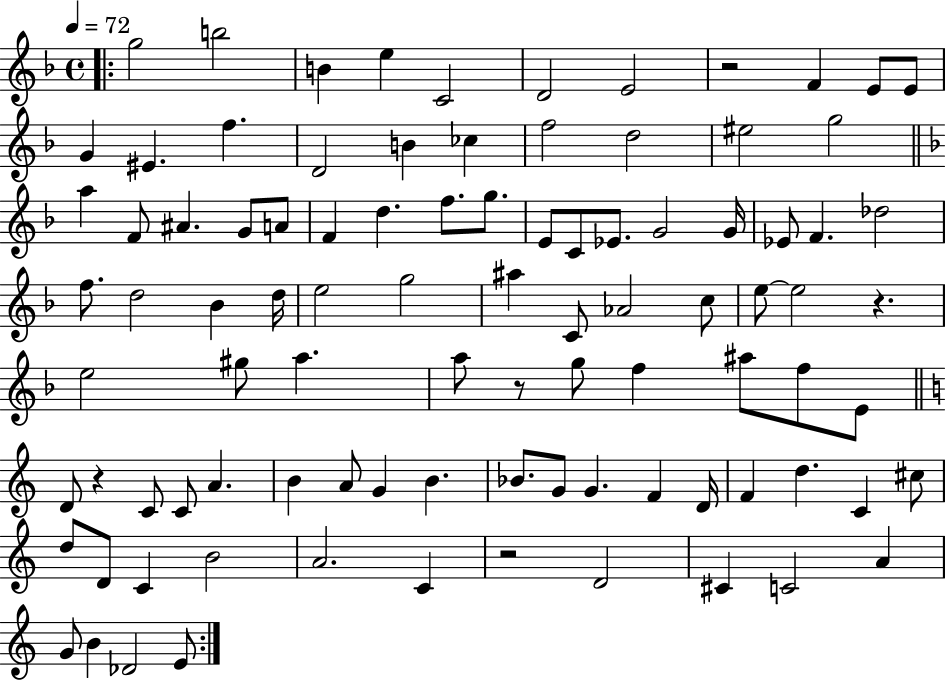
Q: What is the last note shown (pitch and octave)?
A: E4